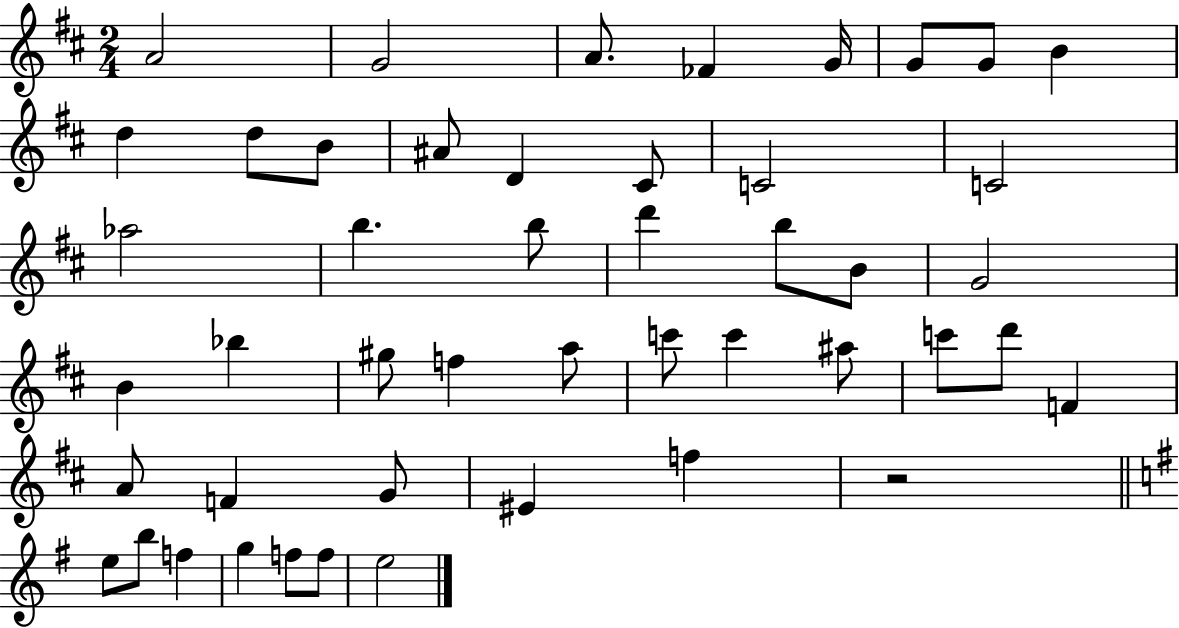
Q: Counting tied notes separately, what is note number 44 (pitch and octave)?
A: F5